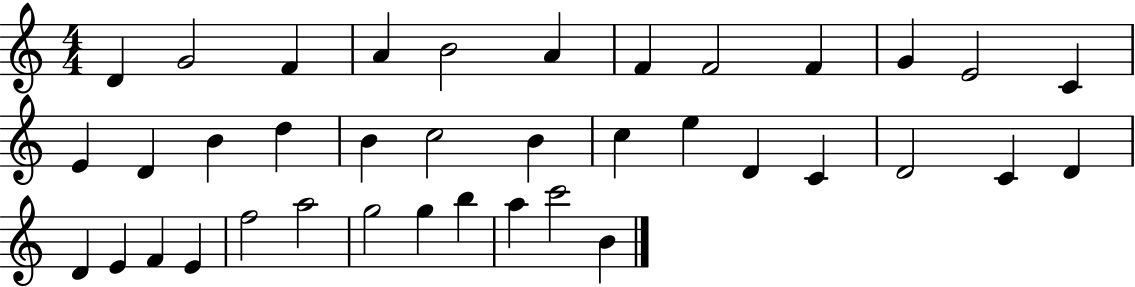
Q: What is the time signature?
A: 4/4